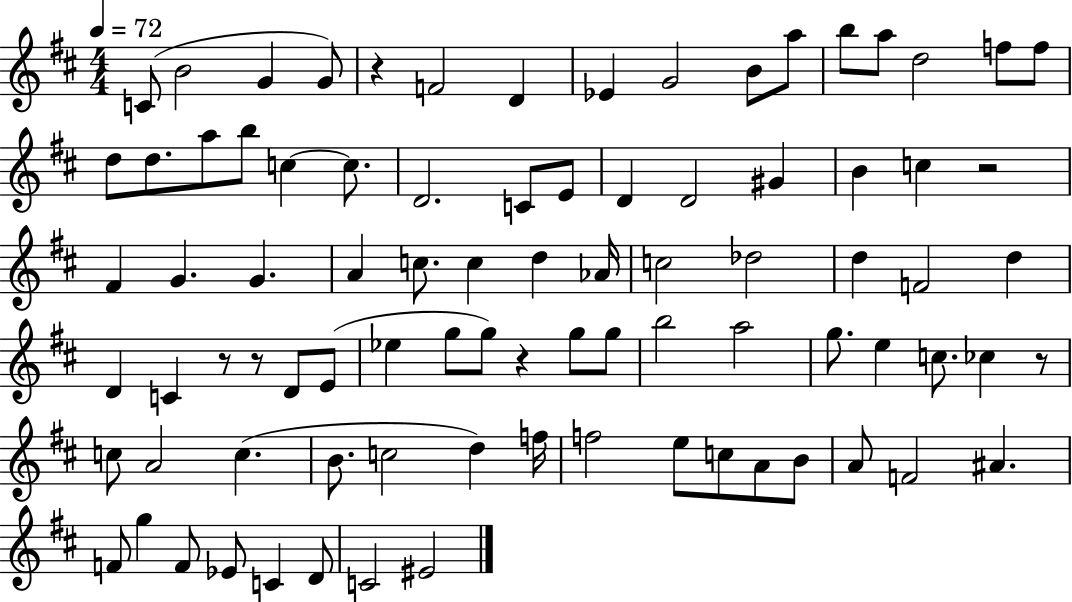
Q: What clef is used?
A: treble